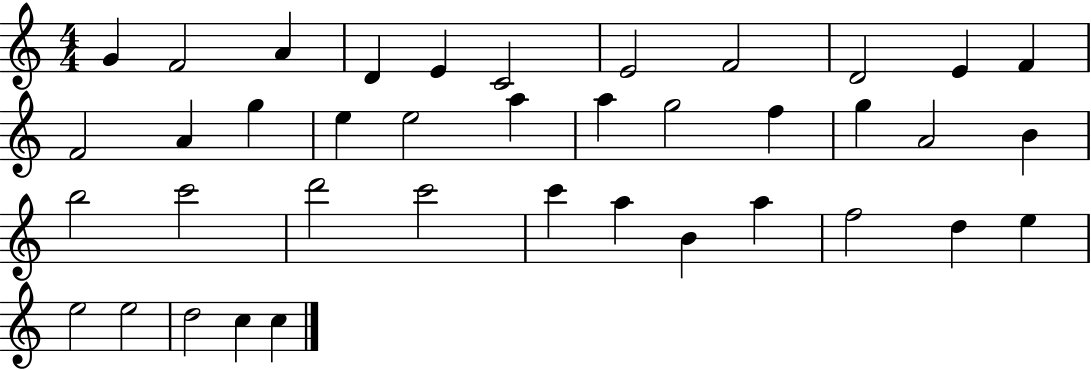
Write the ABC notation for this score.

X:1
T:
M:4/4
L:1/8
K:C
G2 F4 A2 | D2 E2 C4 | E4 F4 | D4 E2 F2 |
F4 A2 g2 | e2 e4 a2 | a2 g4 f2 | g2 A4 B2 |
b4 c'4 | d'4 c'4 | c'2 a2 B2 a2 | f4 d2 e2 |
e4 e4 | d4 c2 c2 |]